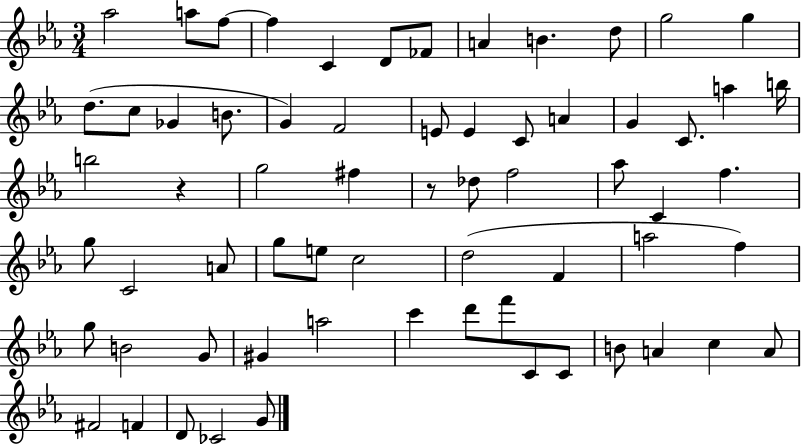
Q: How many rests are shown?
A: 2